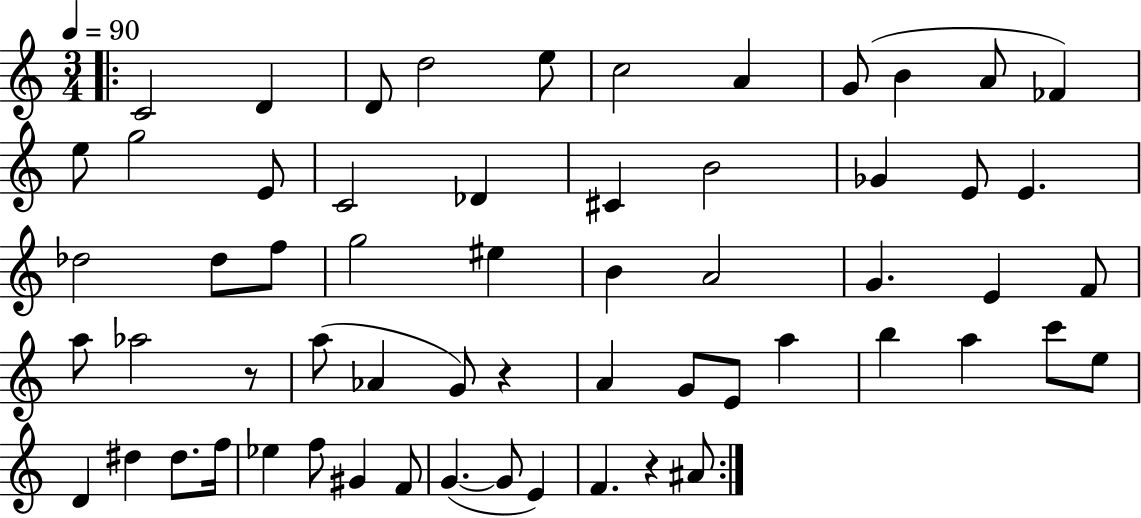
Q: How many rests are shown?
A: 3